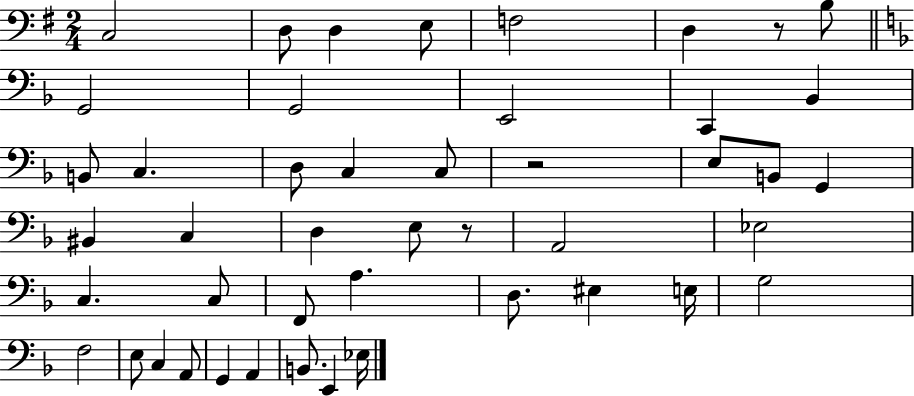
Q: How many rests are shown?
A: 3